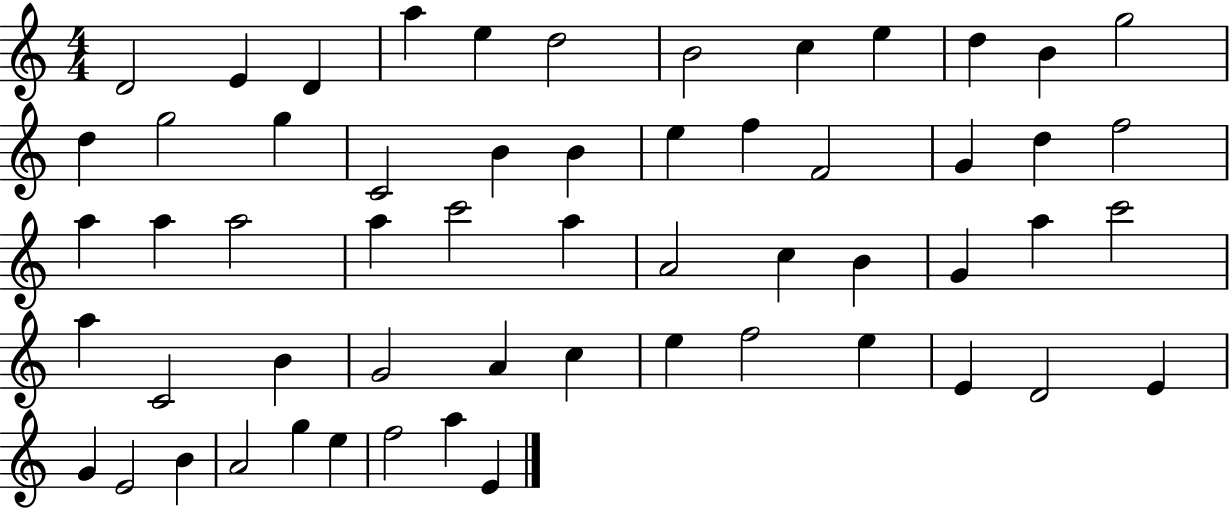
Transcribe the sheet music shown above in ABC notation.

X:1
T:
M:4/4
L:1/8
K:C
D4 E2 D2 | a2 e2 d4 | B4 c2 e2 | d2 B2 g4 |
d2 g4 g2 | C4 B2 B2 | e2 f2 F4 | G2 d2 f4 |
a2 a2 a4 | a2 c'4 a2 | A4 c2 B2 | G2 a2 c'4 |
a2 C4 B2 | G4 A2 c2 | e2 f4 e2 | E2 D4 E2 |
G2 E4 B2 | A4 g2 e2 | f4 a2 E2 |]